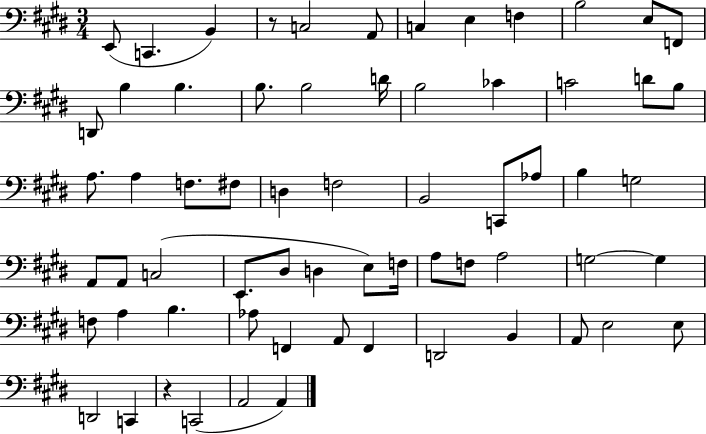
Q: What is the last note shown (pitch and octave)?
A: A2